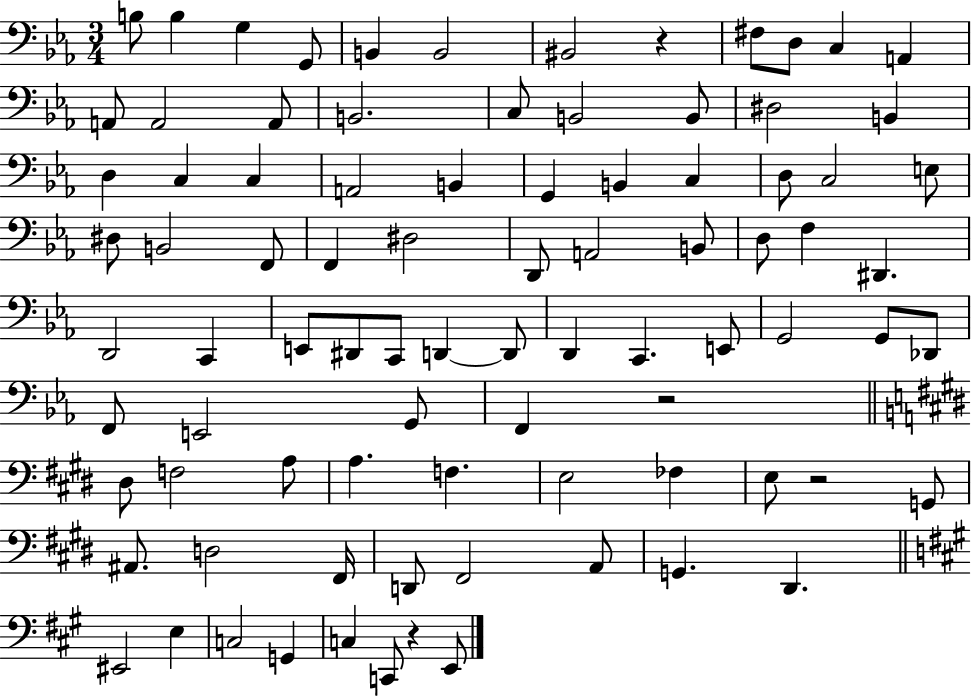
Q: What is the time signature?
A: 3/4